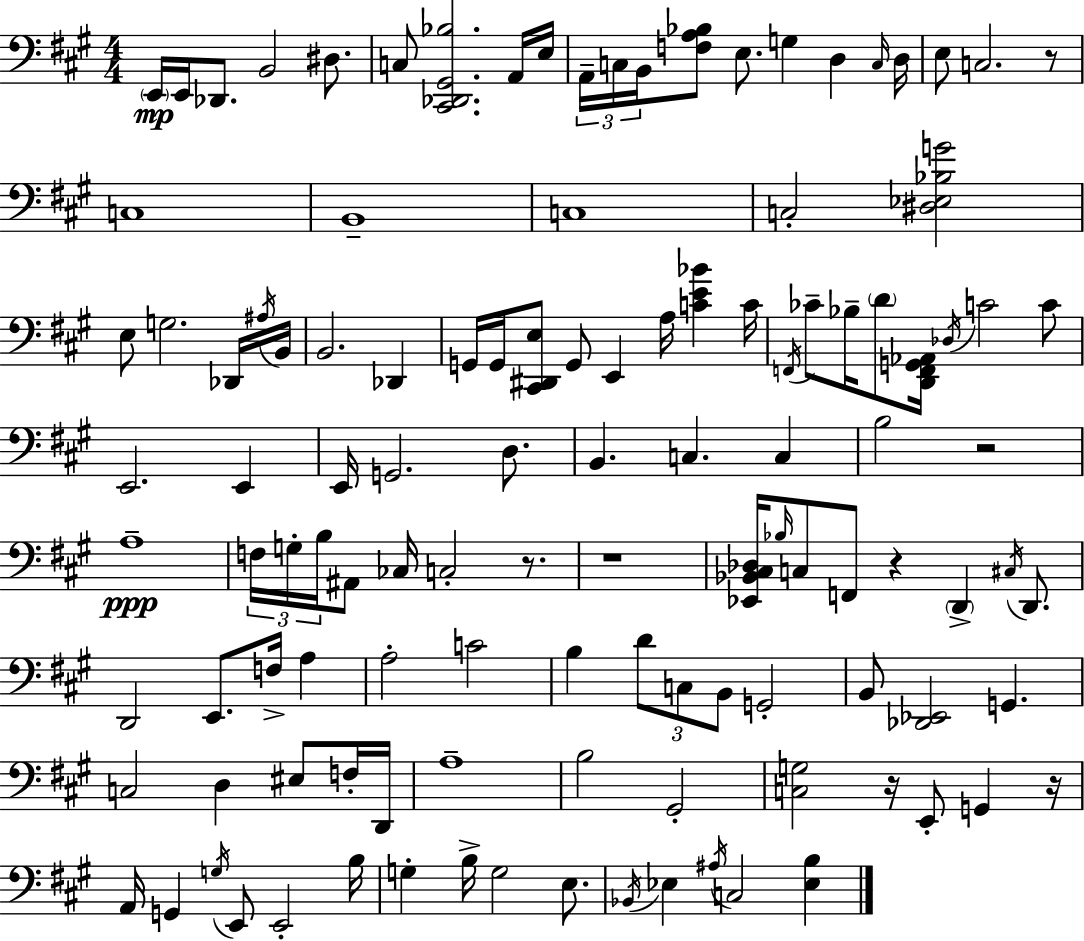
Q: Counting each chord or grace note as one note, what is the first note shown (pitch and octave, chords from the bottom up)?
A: E2